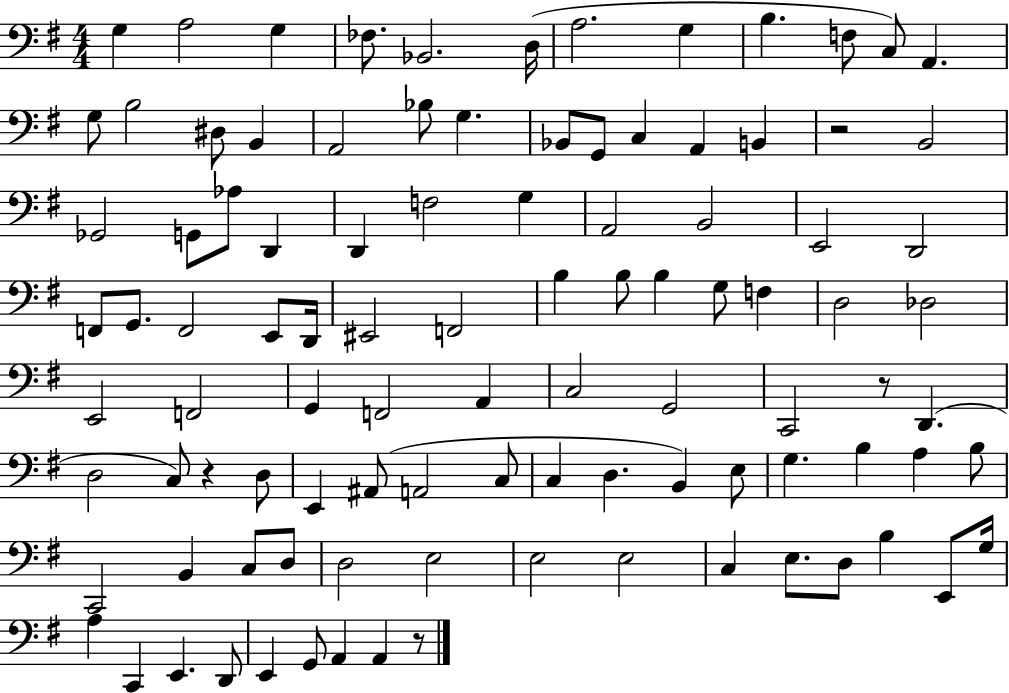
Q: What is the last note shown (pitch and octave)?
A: A2